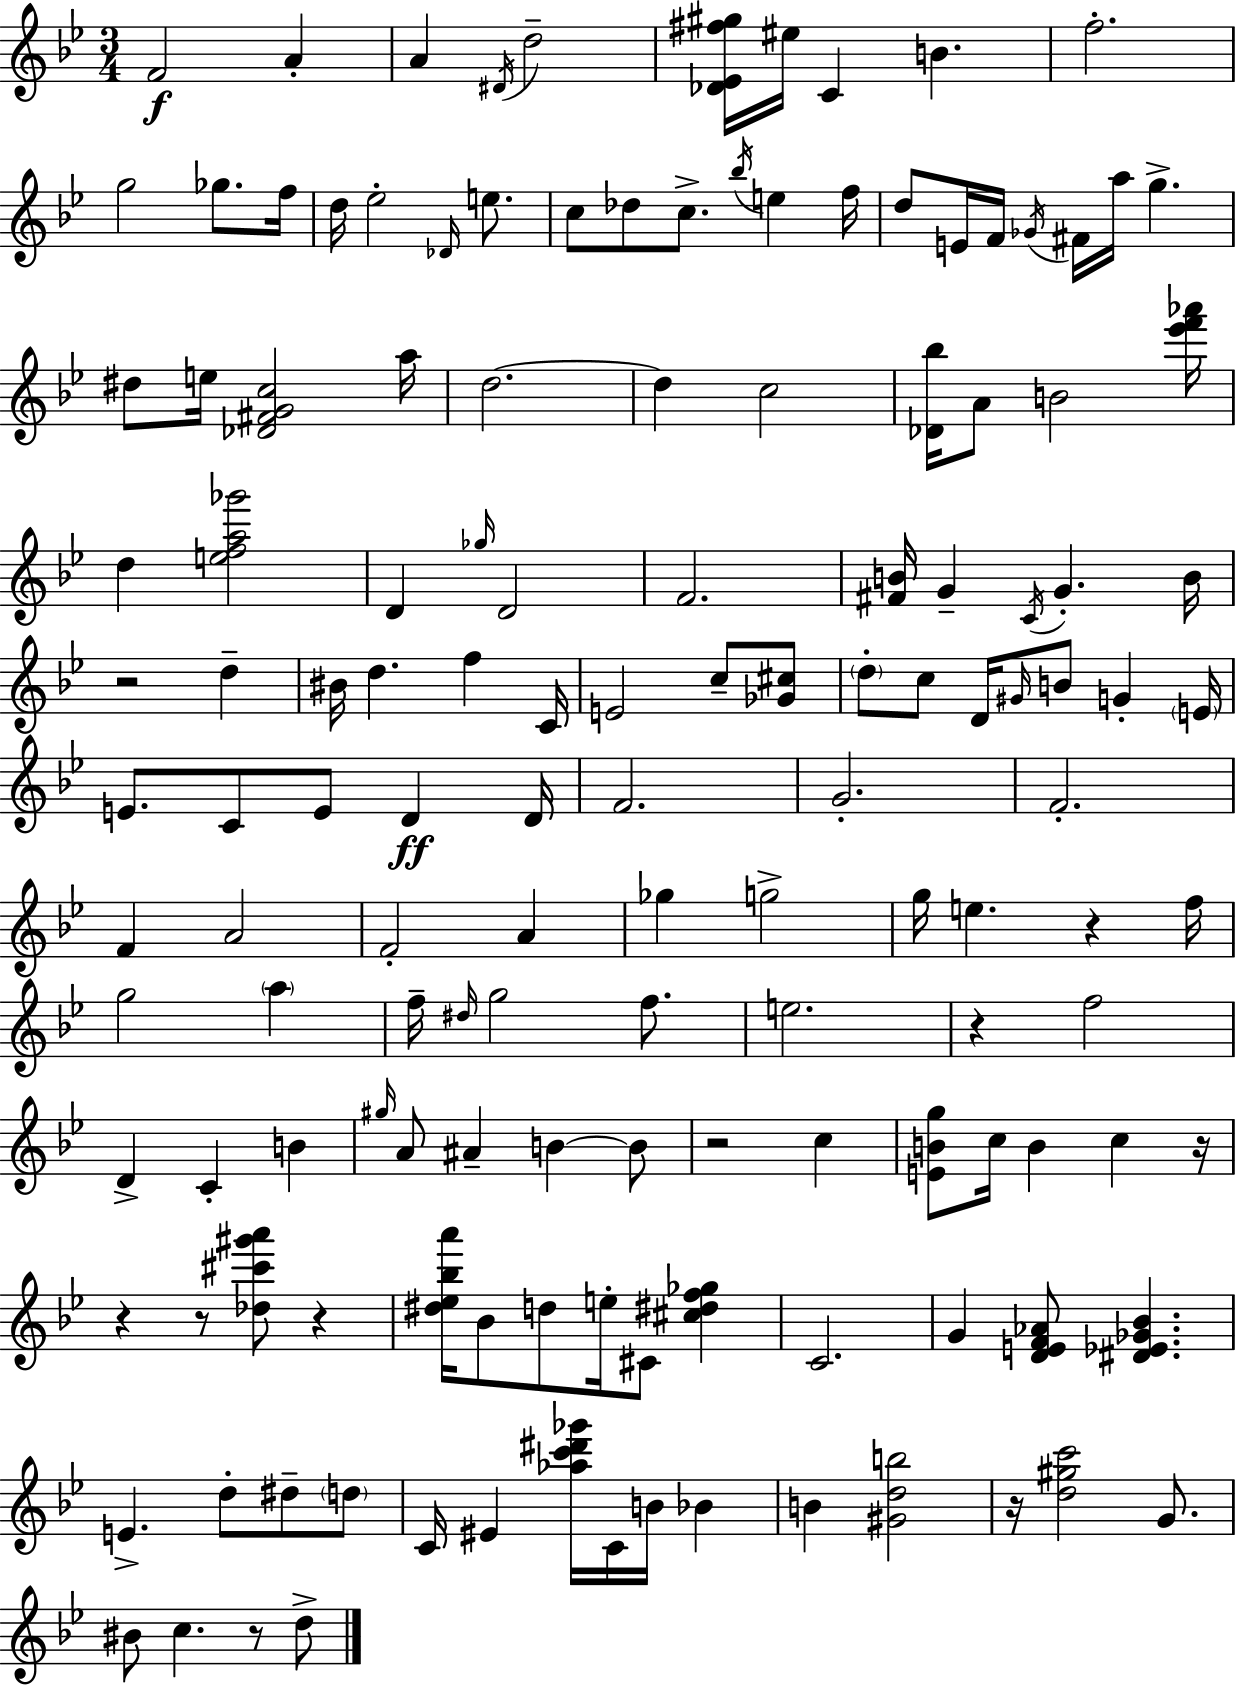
F4/h A4/q A4/q {D#4/s} D5/h [Db4,Eb4,F#5,G#5]/s E#5/s C4/q B4/q. F5/h. G5/h Gb5/e. F5/s D5/s Eb5/h {Db4/s} E5/e. C5/e Db5/e C5/e. {Bb5/s} E5/q F5/s D5/e E4/s F4/s {Gb4/s} F#4/s A5/s G5/q. D#5/e E5/s [Db4,F#4,G4,C5]/h A5/s D5/h. D5/q C5/h [Db4,Bb5]/s A4/e B4/h [Eb6,F6,Ab6]/s D5/q [E5,F5,A5,Gb6]/h D4/q {Gb5/s} D4/h F4/h. [F#4,B4]/s G4/q {C4/s} G4/q. B4/s R/h D5/q B#4/s D5/q. F5/q C4/s E4/h C5/e [Gb4,C#5]/e D5/e C5/e D4/s {G#4/s} B4/e G4/q E4/s E4/e. C4/e E4/e D4/q D4/s F4/h. G4/h. F4/h. F4/q A4/h F4/h A4/q Gb5/q G5/h G5/s E5/q. R/q F5/s G5/h A5/q F5/s {D#5/s} G5/h F5/e. E5/h. R/q F5/h D4/q C4/q B4/q {G#5/s} A4/e A#4/q B4/q B4/e R/h C5/q [E4,B4,G5]/e C5/s B4/q C5/q R/s R/q R/e [Db5,C#6,G#6,A6]/e R/q [D#5,Eb5,Bb5,A6]/s Bb4/e D5/e E5/s C#4/e [C#5,D#5,F5,Gb5]/q C4/h. G4/q [D4,E4,F4,Ab4]/e [D#4,Eb4,Gb4,Bb4]/q. E4/q. D5/e D#5/e D5/e C4/s E#4/q [Ab5,C6,D#6,Gb6]/s C4/s B4/s Bb4/q B4/q [G#4,D5,B5]/h R/s [D5,G#5,C6]/h G4/e. B#4/e C5/q. R/e D5/e